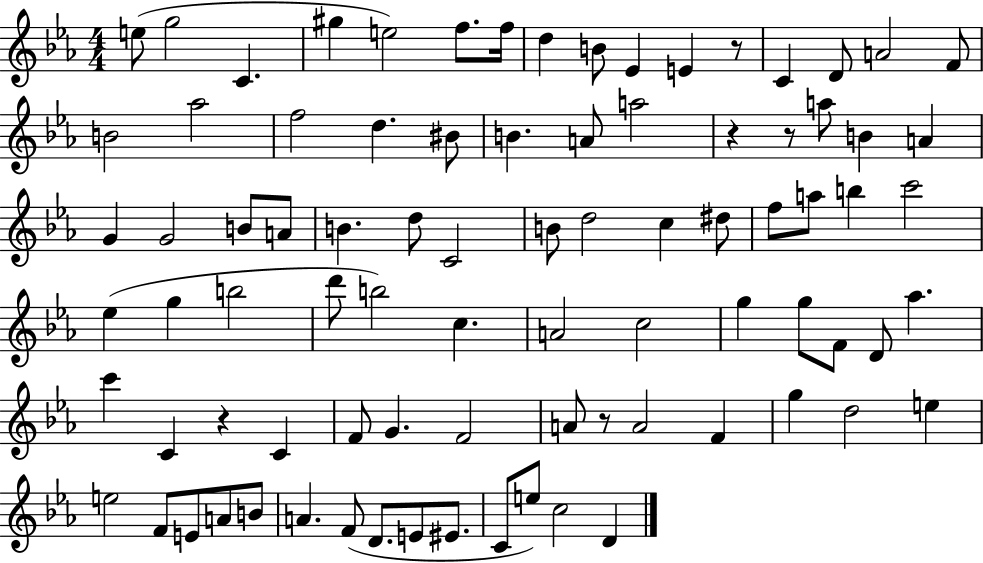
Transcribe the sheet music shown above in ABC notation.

X:1
T:
M:4/4
L:1/8
K:Eb
(=e g4 C3 | ^g2 =e4) f3/2 f/2 | d2 =B E2 =E2 z | C2 D =A4 F |
=B4 a4 | f4 d3 ^B | =B3 =A =a4 | z2 z =a =B2 =A2 |
G2 G4 =B =A | =B3 d C4 | =B d4 c2 ^d | f =a =b2 c'4 |
(e2 g2 =b4 | d' =b4) c3 | =A4 c4 | g2 g F D a3 |
c'2 C2 z2 C2 | F G3 F4 | =A z =A4 F2 | g2 d4 =e2 |
=e4 F =E =A =B | =A3 (F D3/2 =E ^E3/2 | C =e) c4 D2 |]